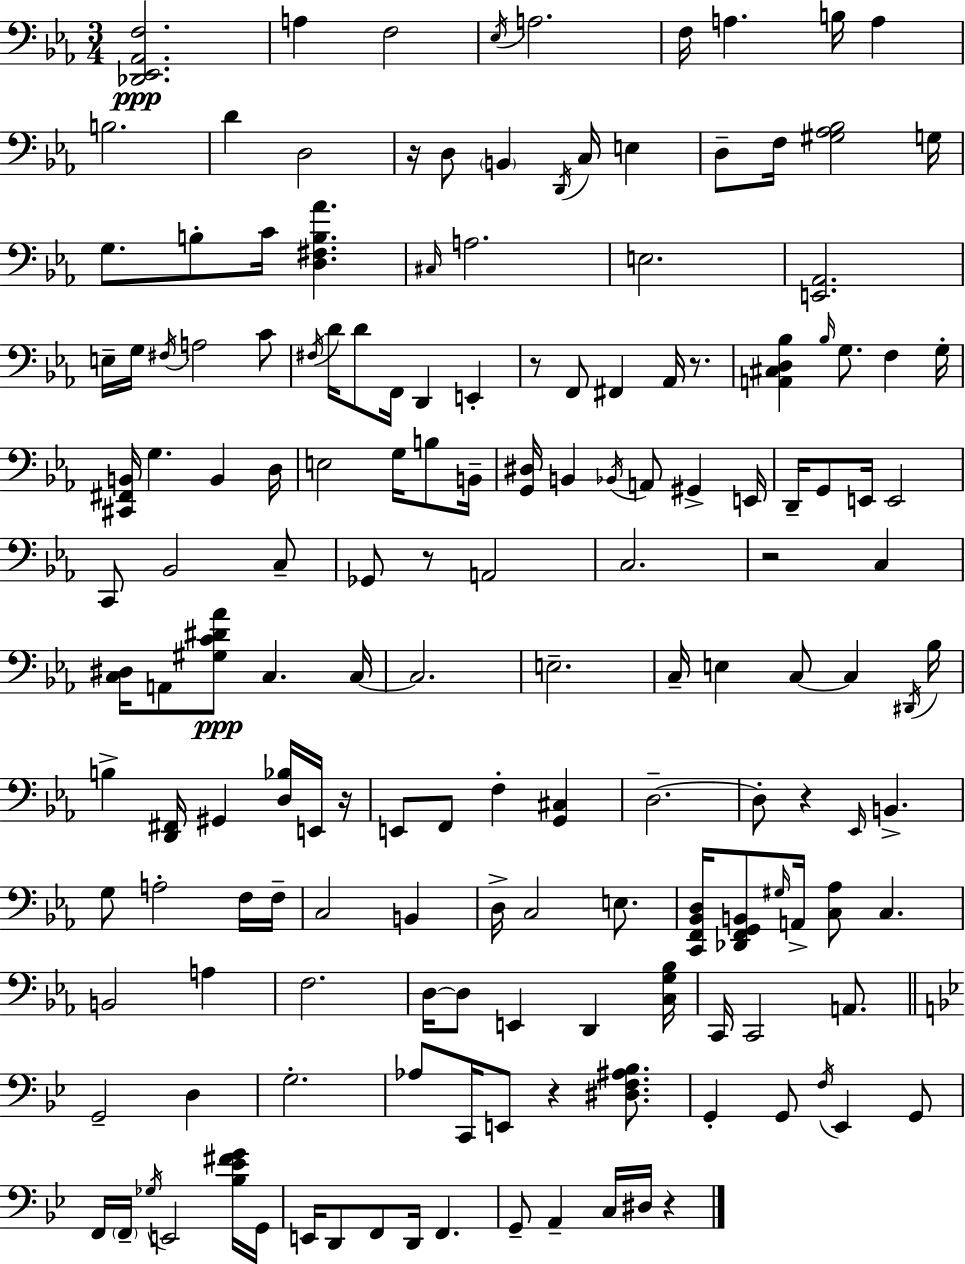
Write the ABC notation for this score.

X:1
T:
M:3/4
L:1/8
K:Eb clef=bass
!ppp![_D,,E,,A,,F,]6 | =A,2 F,4 | {/E,/2} =A,6 | F,/2 =A,3 =B,/2 =A,2 |
=B,6 | D2 D,4 | z/2 D, =B,,2 {/D,,/2} C,/2 =E,2 | !tenuto!D, F,/2 [^G,A,B,]4 =G,/2 |
G,3/2 .=B, C/2 [D,^F,=B,A]3 | {^C,/2} =A,6 | =E,6 | [=E,,A,,]6 |
!tenuto!=E,/2 G,/2 {/^F,/2} =A,4 C | {/^F,/2} D/2 D =F,,/2 D,,2 .=E,,2 | z F,, ^F,,2 A,,/2 z3/2 | [=A,,^C,D,B,]2 {B,/2} G,3/2 F,2 .G,/2 |
[^C,,^F,,=B,,]/2 G,3 =B,,2 D,/2 | =E,4 G,/2 =B, !tenuto!=B,,/2 | [G,,^D,]/2 =B,,2 {/_B,,/2} =A,, !accent!^G,,2 =E,,/2 | !tenuto!D,,/2 G,, =E,,/2 =E,,4 |
C,, B,,4 !tenuto!C, | _G,, z =A,,4 | C,6 | z4 C,2 |
[C,^D,]/2 =A,, !ppp![^G,C^D_A] C,3 C,/2- | C,6 | !tenuto!=E,6 | !tenuto!C,/2 =E,2 C,- C,2 {/^D,,/2} B,/2 |
!accent!=B,2 [D,,^F,,]/2 ^G,,2 [D,_B,]/2 =E,,/2 z/2 | =E,, F,, .F,2 [G,,^C,]2 | !tenuto!D,6- | .D, z2 {E,,/2} !accent!=B,,3 |
G, .=A,4 F,/2 !tenuto!F,/2 | C,4 =B,,2 | !accent!D,/2 C,4 =E,3/2 | [C,,F,,B,,D,]/2 [_D,,F,,G,,=B,,] {^G,/2} !accent!=A,,/2 [C,_A,] C,3 |
=B,,4 =A,2 | F,6 | D,/2- D, =E,,2 D,,2 [C,G,B,]/2 | C,,/2 C,,4 =A,,3/2 ||
K:Bb clef=bass
!tenuto!G,,4 D,2 | .G,6 | _A, C,,/2 =E,, z2 [^D,F,^A,B,]3/2 | .G,,2 G,, {/F,/2} E,,2 G,, |
F,,/2 !tenuto!F,,/2 {/_G,/2} =E,,4 [B,_E^F=G]/2 =G,,/2 | =E,,/2 D,, F,, D,,/2 F,,3 | !tenuto!G,, !tenuto!A,,2 C,/2 ^D,/2 z2 |]